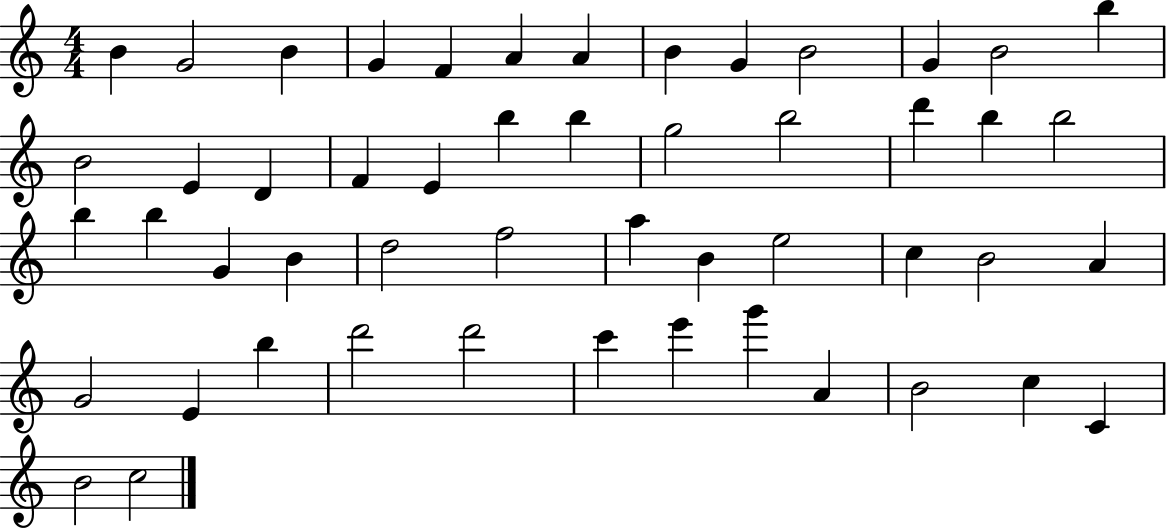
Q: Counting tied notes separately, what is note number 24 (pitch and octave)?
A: B5